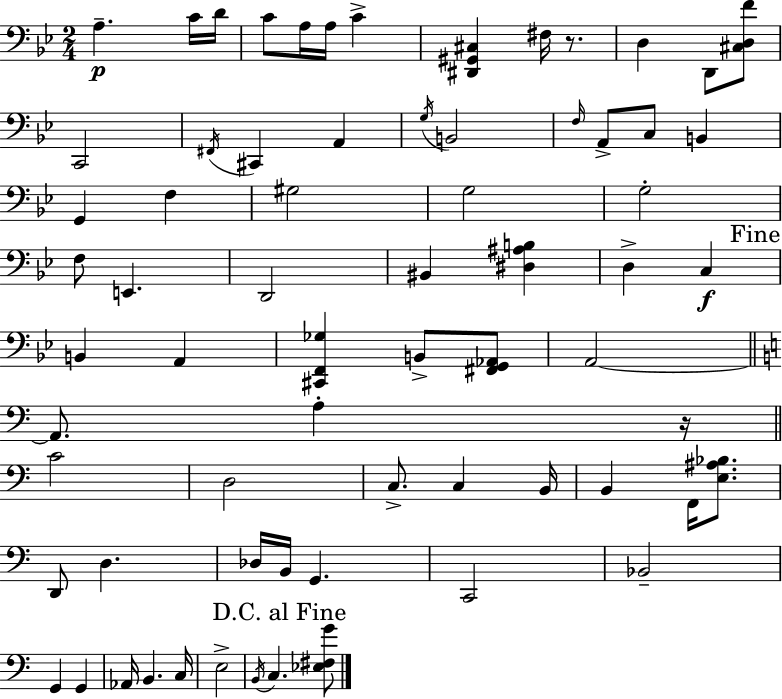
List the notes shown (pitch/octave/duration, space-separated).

A3/q. C4/s D4/s C4/e A3/s A3/s C4/q [D#2,G#2,C#3]/q F#3/s R/e. D3/q D2/e [C#3,D3,F4]/e C2/h {F#2/s} C#2/q A2/q {G3/s} B2/h {F3/s} A2/e C3/e B2/q G2/q F3/q G#3/h G3/h G3/h F3/e E2/q. D2/h B#2/q [D#3,A#3,B3]/q D3/q C3/q B2/q A2/q [C#2,F2,Gb3]/q B2/e [F#2,G2,Ab2]/e A2/h A2/e. A3/q R/s C4/h D3/h C3/e. C3/q B2/s B2/q F2/s [E3,A#3,Bb3]/e. D2/e D3/q. Db3/s B2/s G2/q. C2/h Bb2/h G2/q G2/q Ab2/s B2/q. C3/s E3/h {B2/s} C3/q. [Eb3,F#3,G4]/e